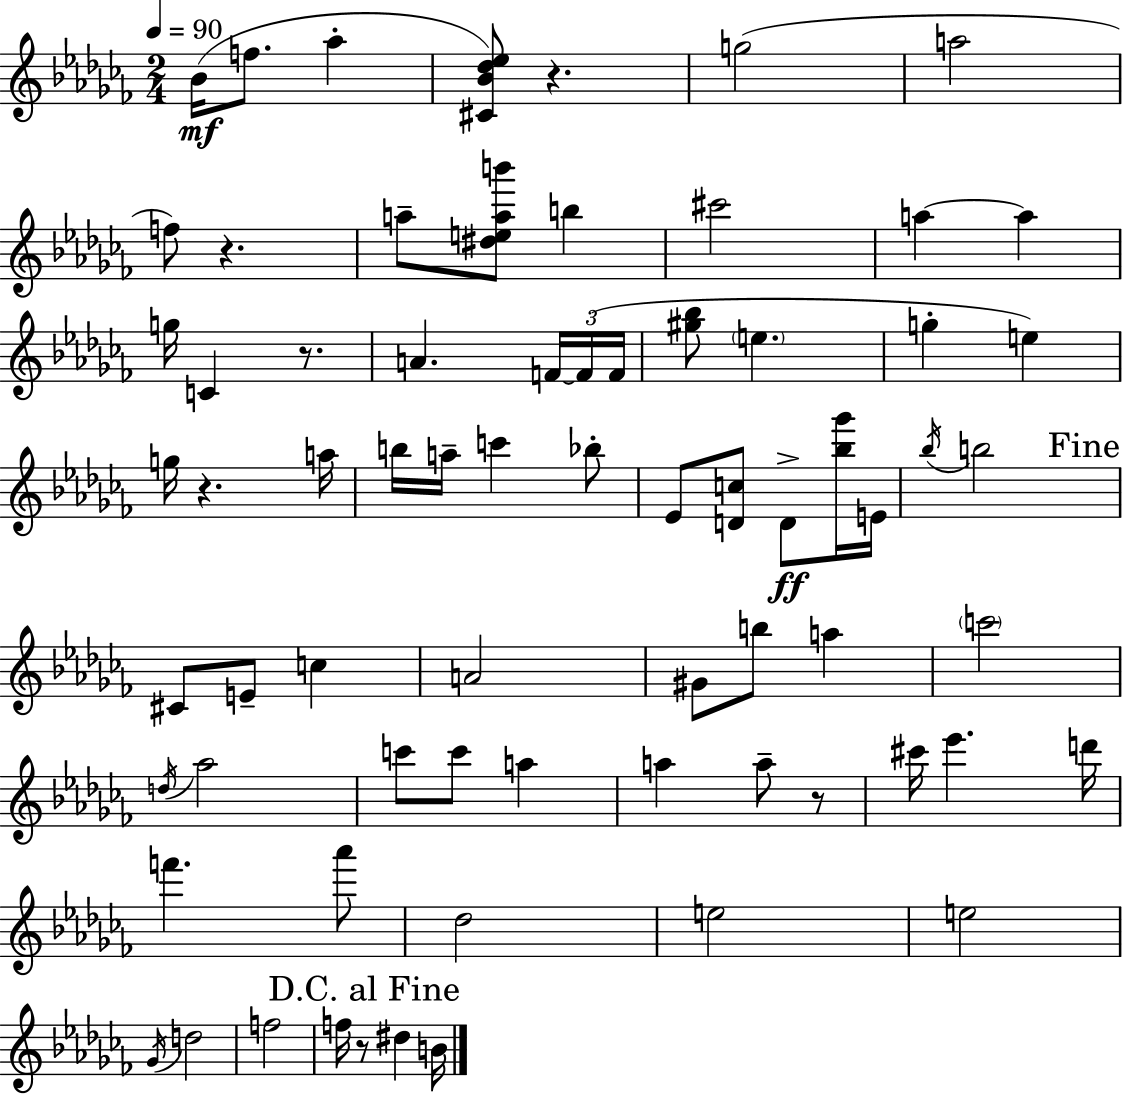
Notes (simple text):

Bb4/s F5/e. Ab5/q [C#4,Bb4,Db5,Eb5]/e R/q. G5/h A5/h F5/e R/q. A5/e [D#5,E5,A5,B6]/e B5/q C#6/h A5/q A5/q G5/s C4/q R/e. A4/q. 3(F4/s F4/s F4/s) [G#5,Bb5]/e E5/q. G5/q E5/q G5/s R/q. A5/s B5/s A5/s C6/q Bb5/e Eb4/e [D4,C5]/e D4/e [Bb5,Gb6]/s E4/s {Bb5/s} B5/h C#4/e E4/e C5/q A4/h G#4/e B5/e A5/q C6/h {D5/s} Ab5/h C6/e C6/e A5/q A5/q A5/e R/e C#6/s Eb6/q. D6/s F6/q. Ab6/e Db5/h E5/h E5/h {Gb4/s} D5/h F5/h F5/s R/e D#5/q B4/s